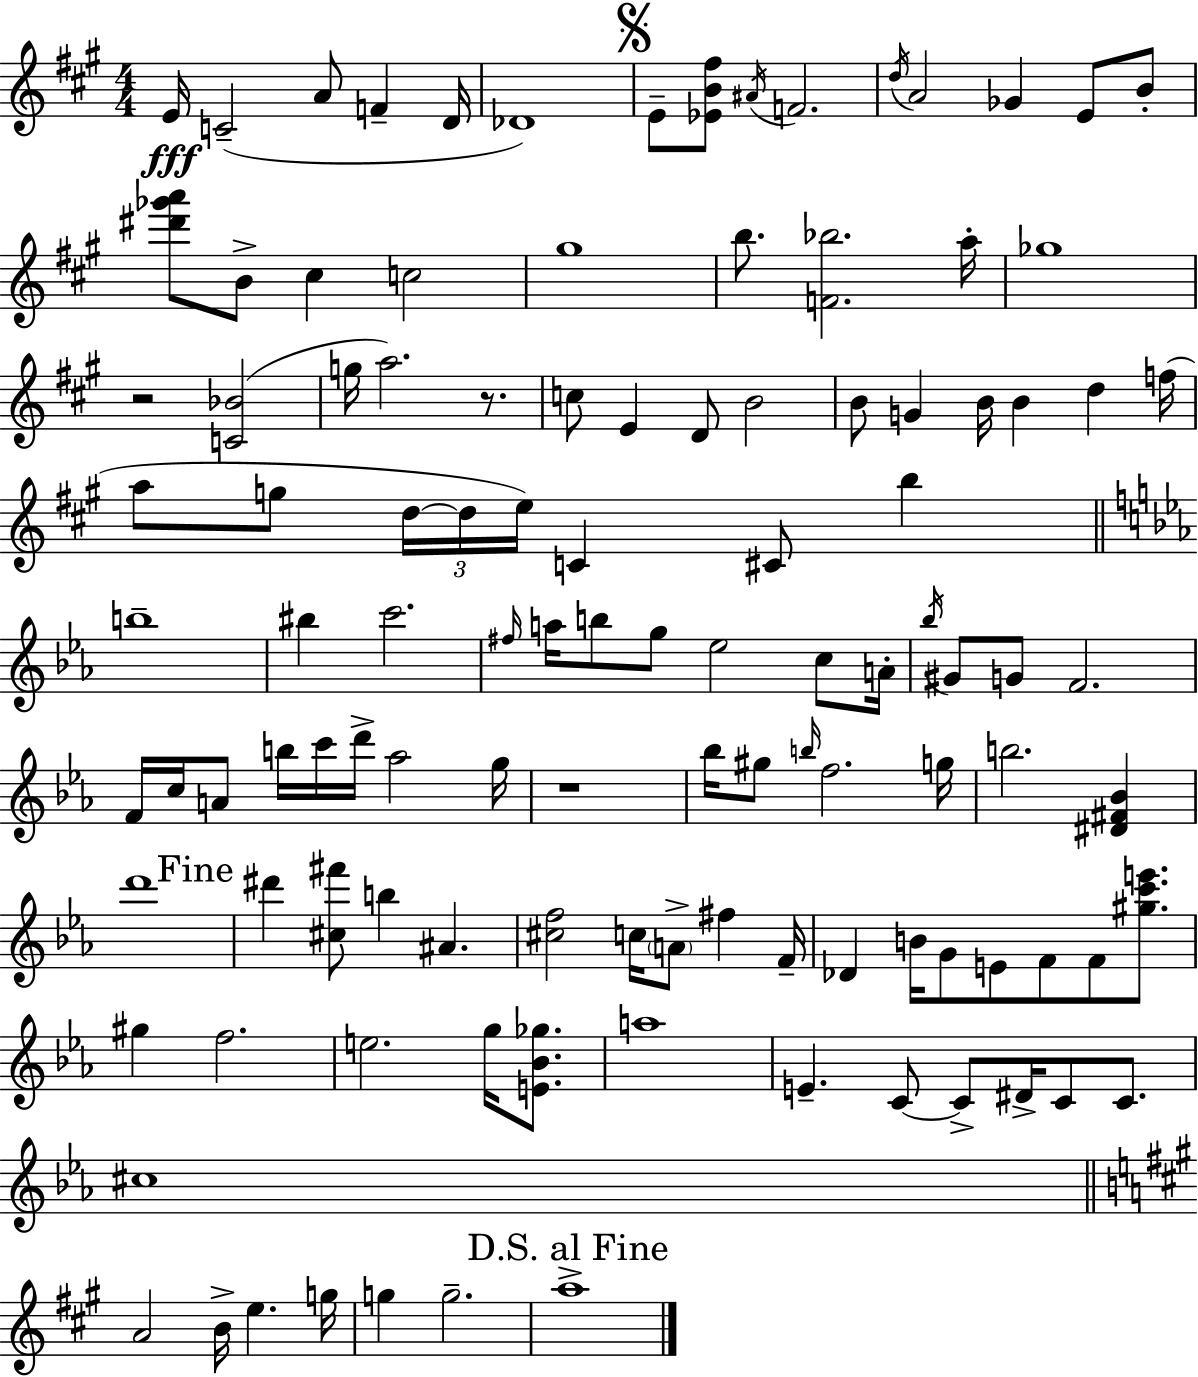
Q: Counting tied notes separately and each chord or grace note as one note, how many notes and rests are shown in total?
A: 114